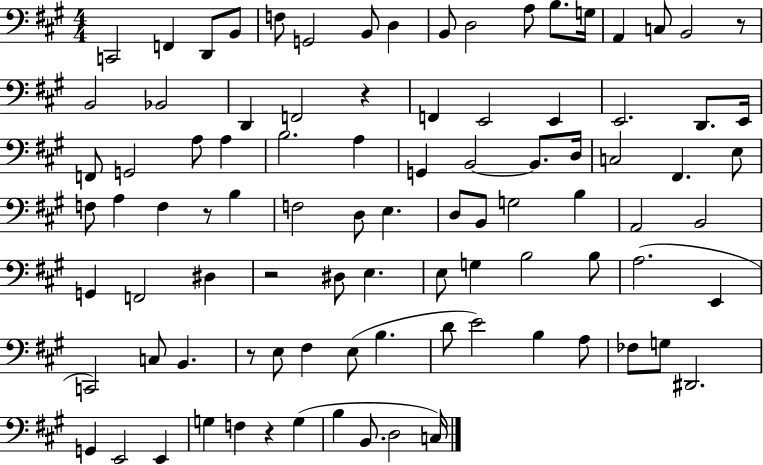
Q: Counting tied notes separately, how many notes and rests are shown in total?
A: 93